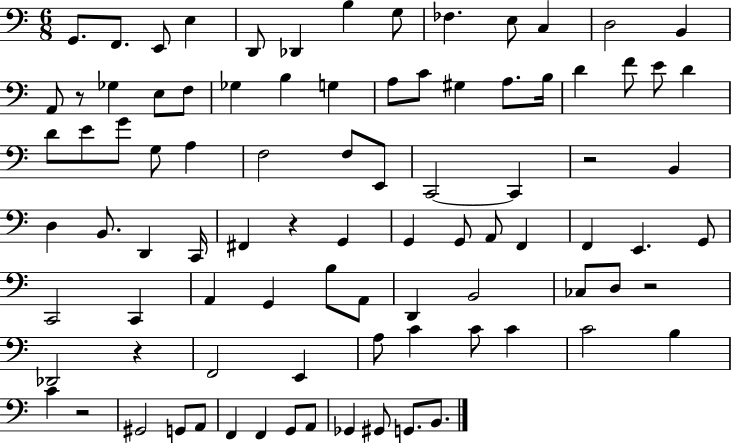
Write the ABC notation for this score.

X:1
T:
M:6/8
L:1/8
K:C clef=bass
G,,3/2 F,,3/2 E,, E,2 | D,, _D,,2 B,2 G, | _F,3 E, C,2 | D,4 B,,2 |
A,, z _G,2 E, F, | _G,2 B,2 =G,2 | A, C ^G,2 A,3/2 B,/2 | D2 F E D2 |
D E G G, A,2 | F,4 F, E,, | C,,4- C,,2 | z4 B,,2 |
D,2 B,,3/2 D,,2 C,,/2 | ^F,,2 z2 G,,2 | G,,2 G,, A,, F,,2 | F,,2 E,,3 G,, |
C,,4 C,,2 | A,,2 G,,2 B, A,, | D,,2 B,,4 | _C, D, z4 |
_D,,4 z2 | F,,4 E,,2 | A, C2 C C2 | C4 B,2 |
C2 z4 | ^G,,4 =G,, A,, | F,,2 F,,2 G,, A,, | _G,,2 ^G,, =G,,3/2 B,,3/2 |]